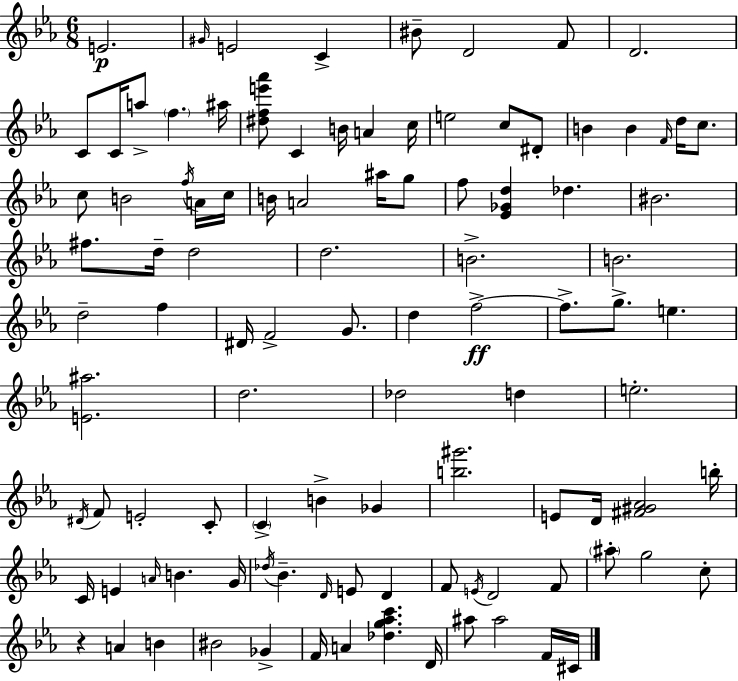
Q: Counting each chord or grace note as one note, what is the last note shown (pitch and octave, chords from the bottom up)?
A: C#4